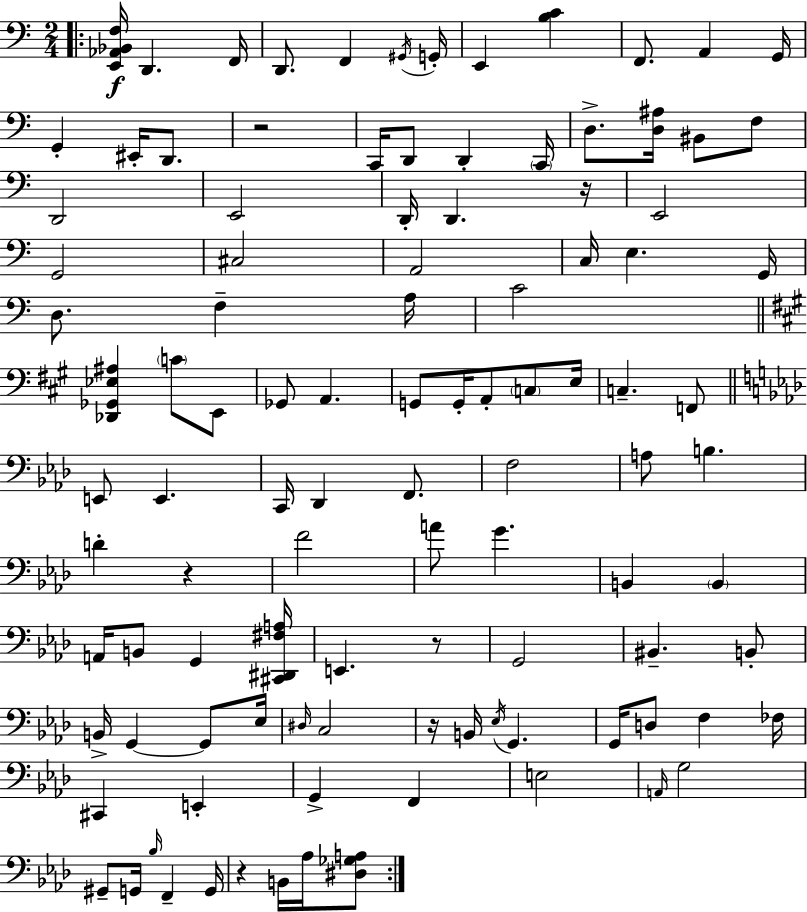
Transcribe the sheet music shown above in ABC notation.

X:1
T:
M:2/4
L:1/8
K:C clef=bass
|: !f![E,,_A,,_B,,F,]/2 D,,3 F,,/2 | D,,3/2 F,,2 {/^G,,/2} .=G,,/2 | E,,2 [B,C]2 | F,,3/2 A,,2 G,,/2 |
.G,,2 .^E,,/2 D,,3/2 | z4 | C,,/2 D,, .D,,2 C,,/2 | !accent!D,3/2 [D,^A,]/2 ^B,, F, |
D,,4 | E,,4 | .D,,/2 D,,3 z/2 | E,,4 |
G,,4 | ^C,4 | A,,4 | C,/2 E,3 G,,/2 |
D,3/2 !tenuto!F,2 A,/2 | C4 ||
K:A clef=bass
[_D,,_G,,_E,^A,]2 =C =E,, | _G,, A,,3 | =G,, .=G,,/2 .A,, =C, E,/2 | !tenuto!=C,3 =F,, ||
K:Ab clef=bass
=E,, =E,,3 | C,,/2 D,,2 F,,3/2 | F,4 | =A, =B,3 |
.=D2 z2 | F4 | =A G3 | =B,,2 =B,,2 |
=A,,/2 =B,, G,,2 [^C,,^D,,^F,=A,]/2 | =E,,3 z | G,,4 | !tenuto!^B,,3 .=B,, |
!accent!=B,,/2 G,,2- G,, E,/2 | {^D,/2} C,4 | z/2 =B,,/2 {/E,/2} G,,3 | G,,/2 =D, F,2 _F,/2 |
^C,,2 .=E,,2 | !accent!G,,2 F,,2 | =E,4 | {=A,,/2} G,4 |
!tenuto!^G,, =G,,/2 {B,/2} !tenuto!F,,2 =G,,/2 | z2 =B,,/2 A,/2 [^D,_G,=A,] :|